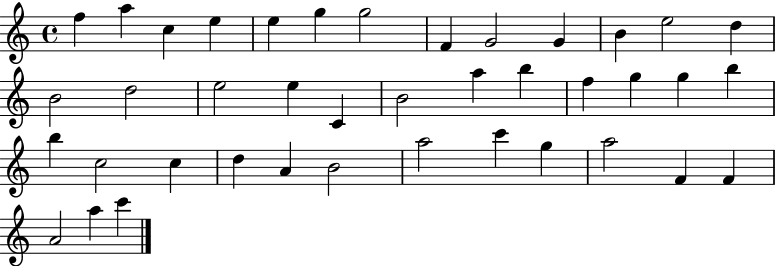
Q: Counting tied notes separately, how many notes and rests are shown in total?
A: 40